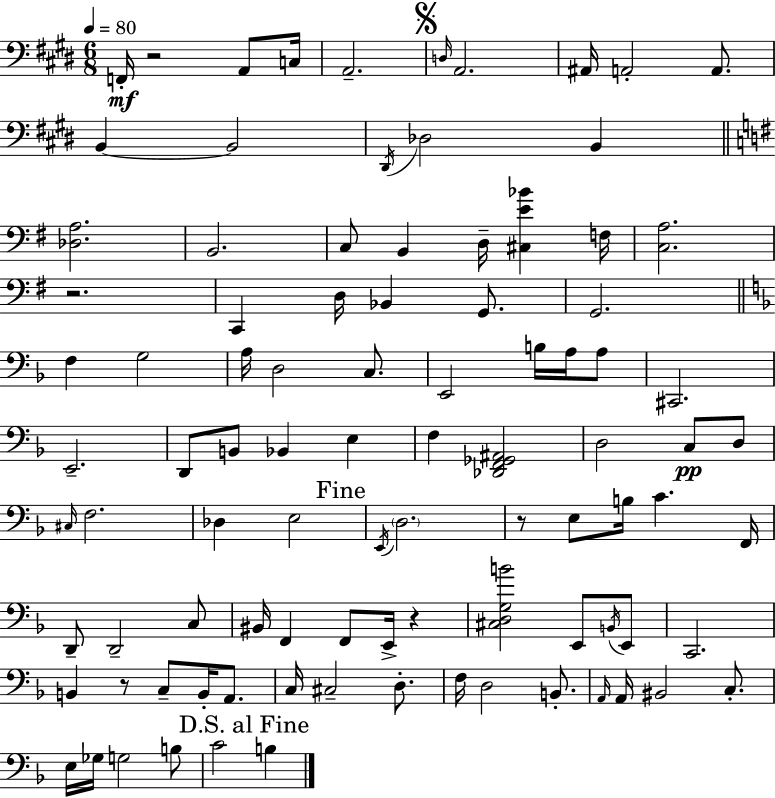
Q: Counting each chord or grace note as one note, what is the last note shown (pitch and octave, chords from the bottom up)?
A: B3